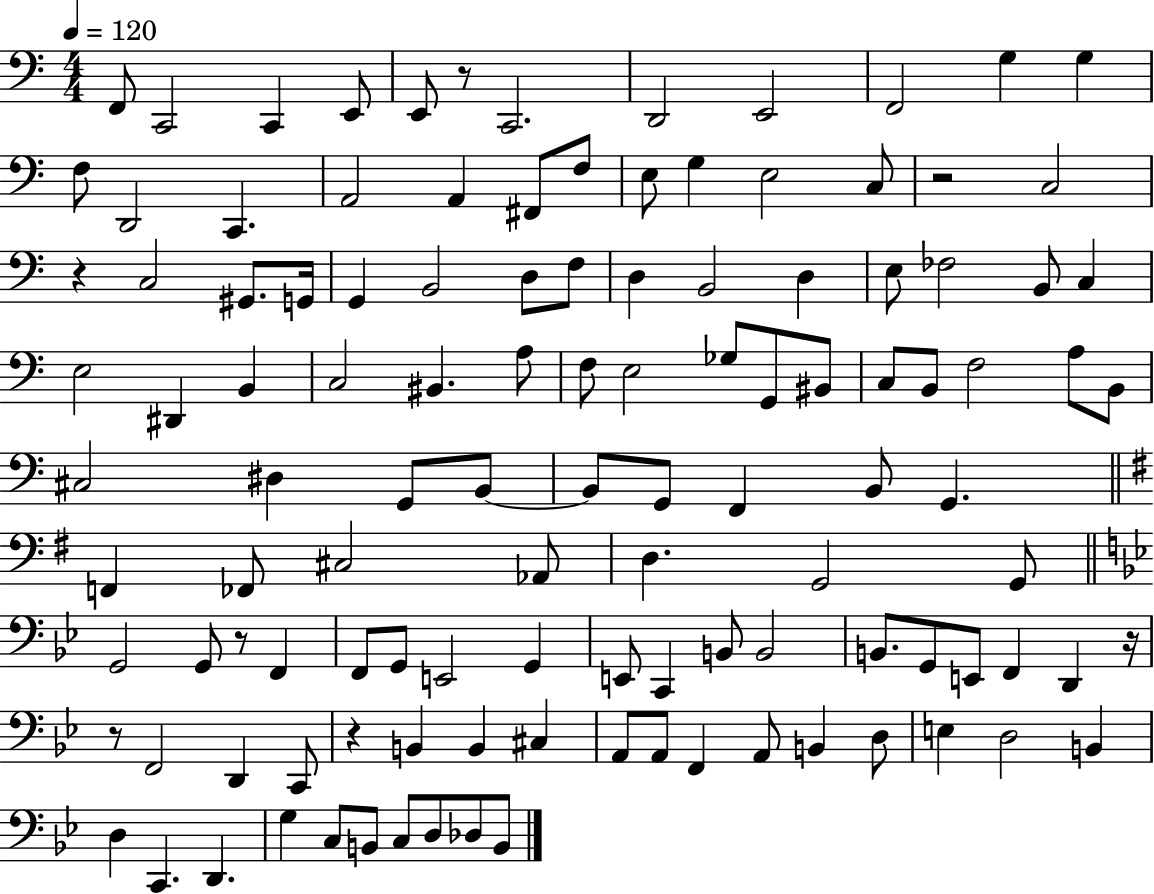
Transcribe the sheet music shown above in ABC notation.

X:1
T:
M:4/4
L:1/8
Q:1/4=120
K:C clef=bass
F,, C,,4 C,,2 E,, | E,, z C,,6 | D,,4 E,,4 | F,,4 G,2 G,2 |
F, D,,4 C,,3 | A,,4 A,,2 ^F,, =F, | E, G,2 E,4 C, | z4 C,4 |
z2 C,4 ^G,,3/2 =G,,/2 | G,,2 B,,4 D, F, | D,2 B,,4 D,2 | E, _F,4 B,, C,2 |
E,4 ^D,,2 B,,2 | C,4 ^B,,3 A, | F, E,4 _G, =G,, ^B,, | C, B,, F,4 A, B,, |
^C,4 ^D,2 G,, B,,- | B,, G,, F,,2 B,, G,,3 ||
K:G clef=bass
=F,,2 _F,, ^C,4 _A,, | D,3 G,,4 G,, ||
K:Gm clef=bass
G,,4 G,, z F,,2 | F,, G,, =E,,4 G,,2 | =E,, C,,2 =B,, =B,,4 | =B,,3/2 G,, =E,, F,,2 D,,2 z/2 |
z F,,4 D,,2 C,, | z2 =B,,2 =B,,2 ^C,2 | A,, A,, F,,2 A,, =B,,2 D, | =E,2 D,4 =B,,2 |
D,2 C,,3 D,,3 | G,2 C, =B,, C, D, _D, =B,, |]